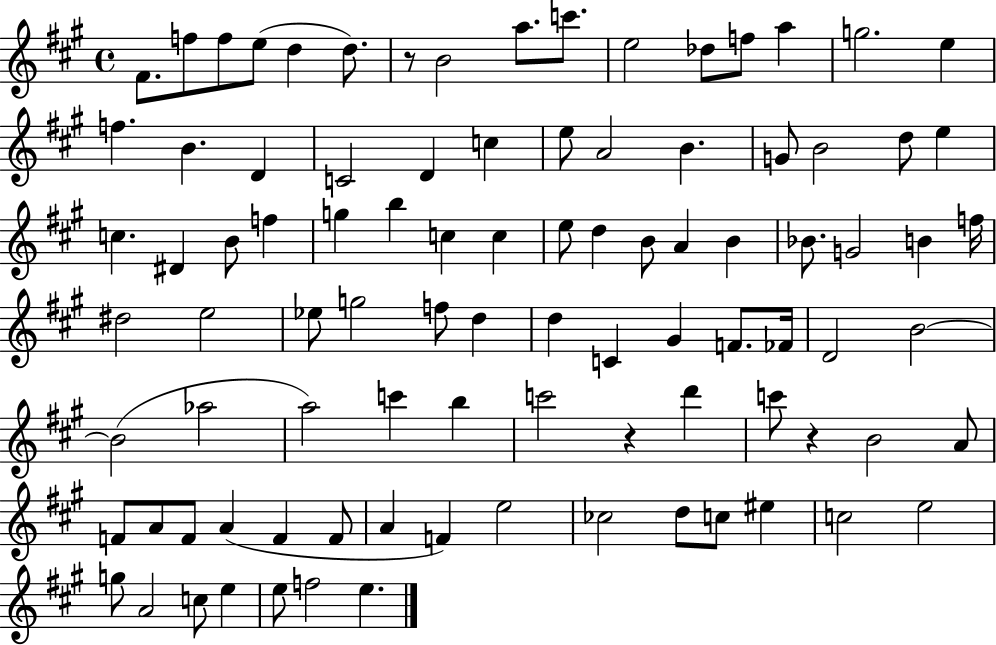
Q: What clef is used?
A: treble